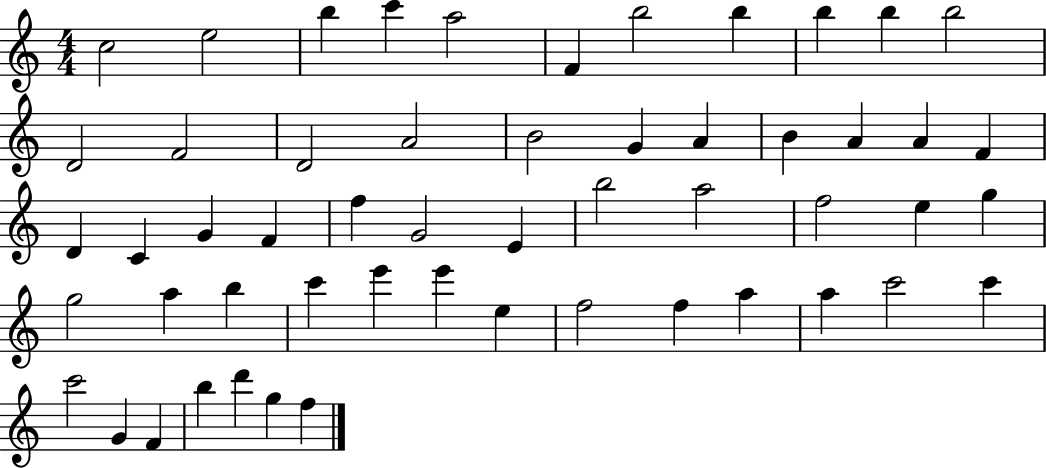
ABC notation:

X:1
T:
M:4/4
L:1/8
K:C
c4 e4 | b2 c'2 a4 | F2 b4 b2 | b2 b2 b4 |
D4 F4 | D4 A4 | B4 G2 A2 | B2 A2 A2 F2 |
D2 C2 G2 F2 | f2 G4 E2 | b4 a4 | f4 e2 g2 |
g4 a2 b2 | c'2 e'2 e'2 e2 | f4 f2 a2 | a2 c'4 c'2 |
c'4 G2 F2 | b2 d'2 g2 f2 |]